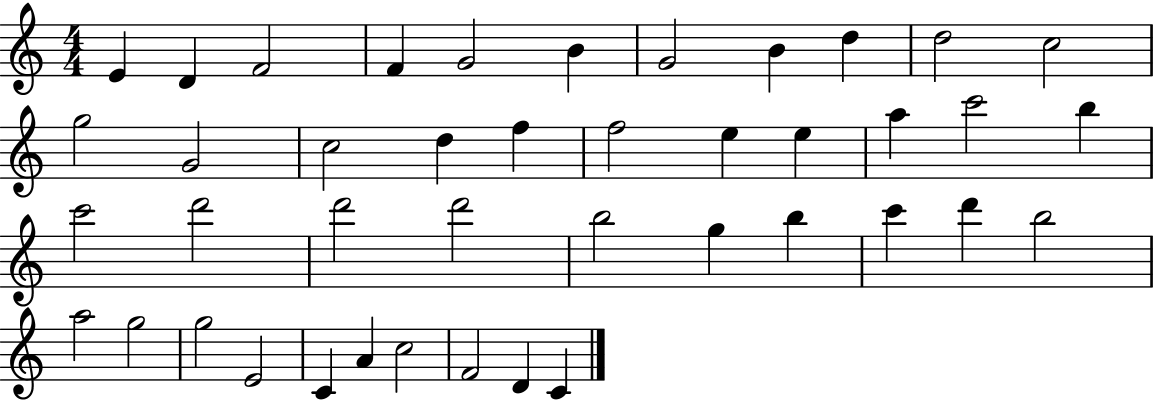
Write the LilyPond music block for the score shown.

{
  \clef treble
  \numericTimeSignature
  \time 4/4
  \key c \major
  e'4 d'4 f'2 | f'4 g'2 b'4 | g'2 b'4 d''4 | d''2 c''2 | \break g''2 g'2 | c''2 d''4 f''4 | f''2 e''4 e''4 | a''4 c'''2 b''4 | \break c'''2 d'''2 | d'''2 d'''2 | b''2 g''4 b''4 | c'''4 d'''4 b''2 | \break a''2 g''2 | g''2 e'2 | c'4 a'4 c''2 | f'2 d'4 c'4 | \break \bar "|."
}